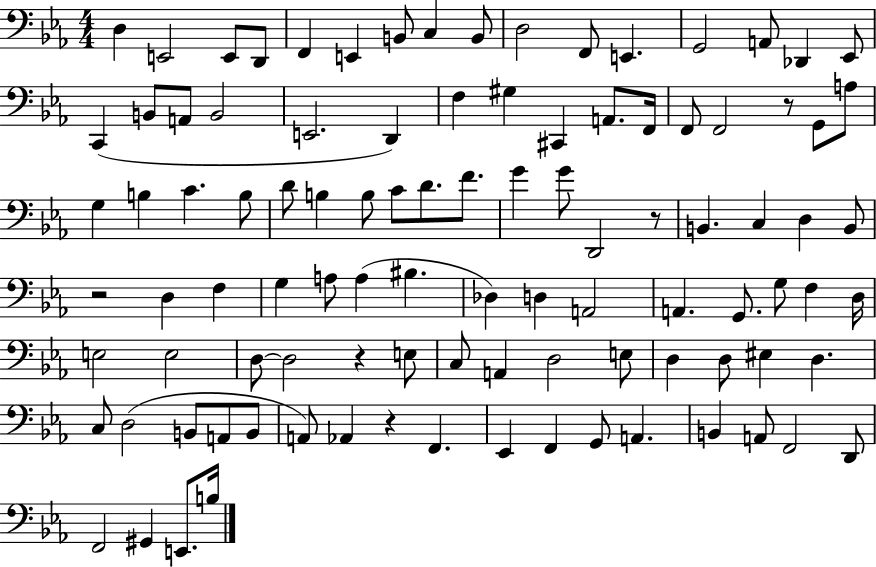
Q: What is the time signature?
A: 4/4